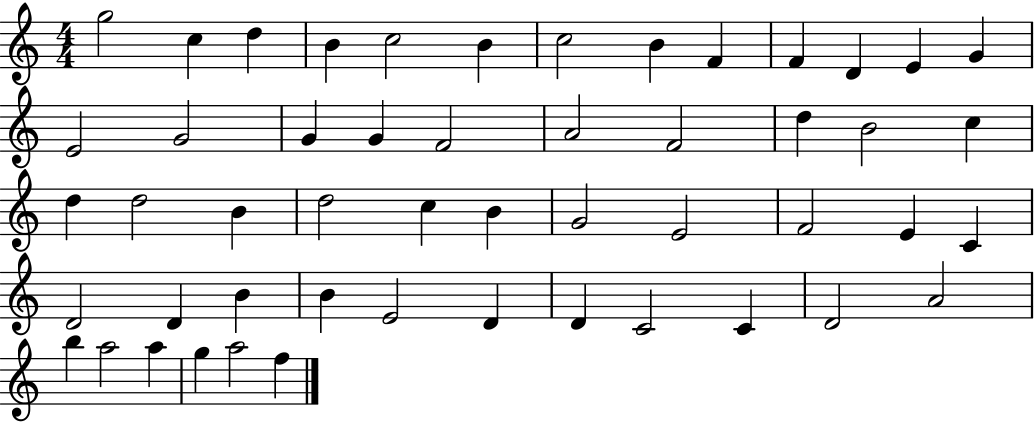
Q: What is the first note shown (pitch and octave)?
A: G5